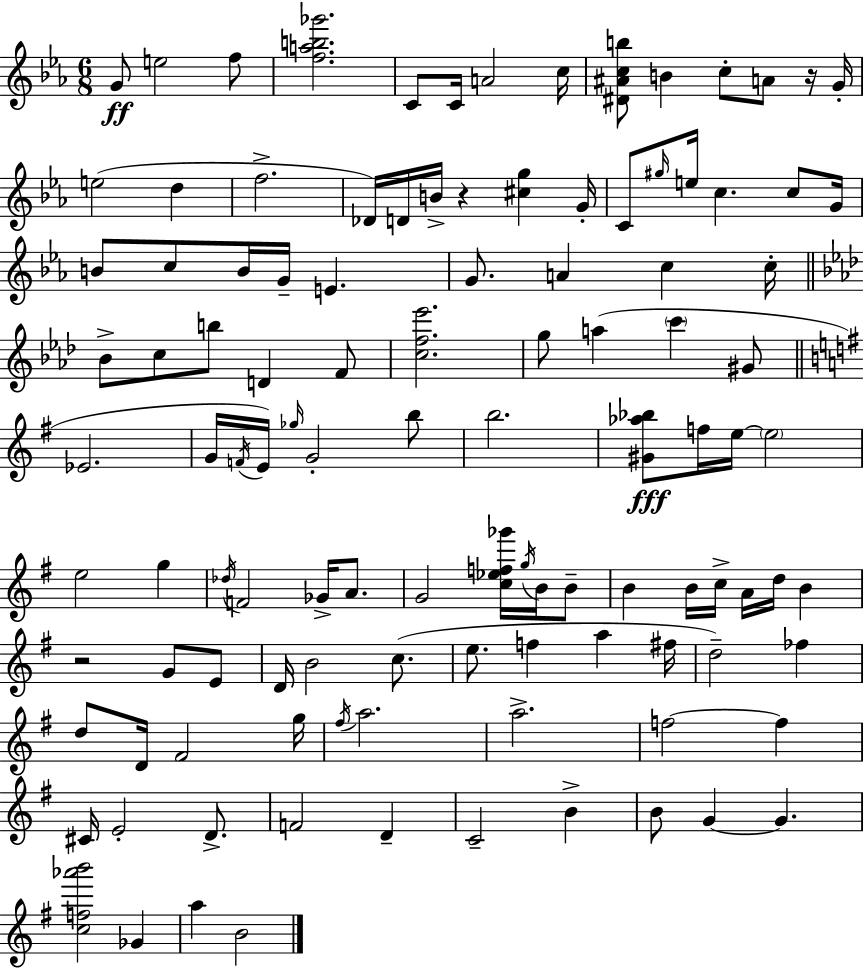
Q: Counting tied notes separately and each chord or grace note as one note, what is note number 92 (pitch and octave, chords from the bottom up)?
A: A5